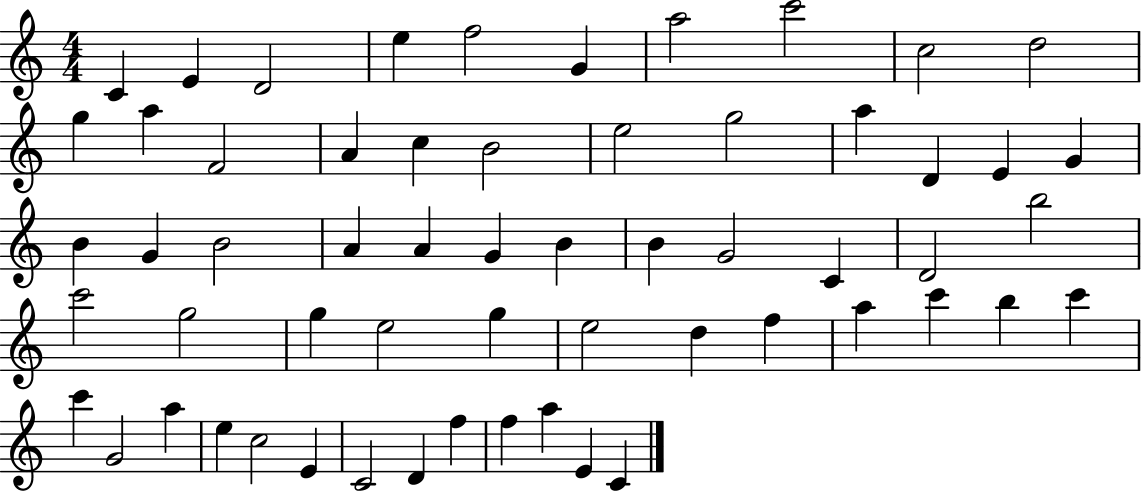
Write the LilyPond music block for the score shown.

{
  \clef treble
  \numericTimeSignature
  \time 4/4
  \key c \major
  c'4 e'4 d'2 | e''4 f''2 g'4 | a''2 c'''2 | c''2 d''2 | \break g''4 a''4 f'2 | a'4 c''4 b'2 | e''2 g''2 | a''4 d'4 e'4 g'4 | \break b'4 g'4 b'2 | a'4 a'4 g'4 b'4 | b'4 g'2 c'4 | d'2 b''2 | \break c'''2 g''2 | g''4 e''2 g''4 | e''2 d''4 f''4 | a''4 c'''4 b''4 c'''4 | \break c'''4 g'2 a''4 | e''4 c''2 e'4 | c'2 d'4 f''4 | f''4 a''4 e'4 c'4 | \break \bar "|."
}